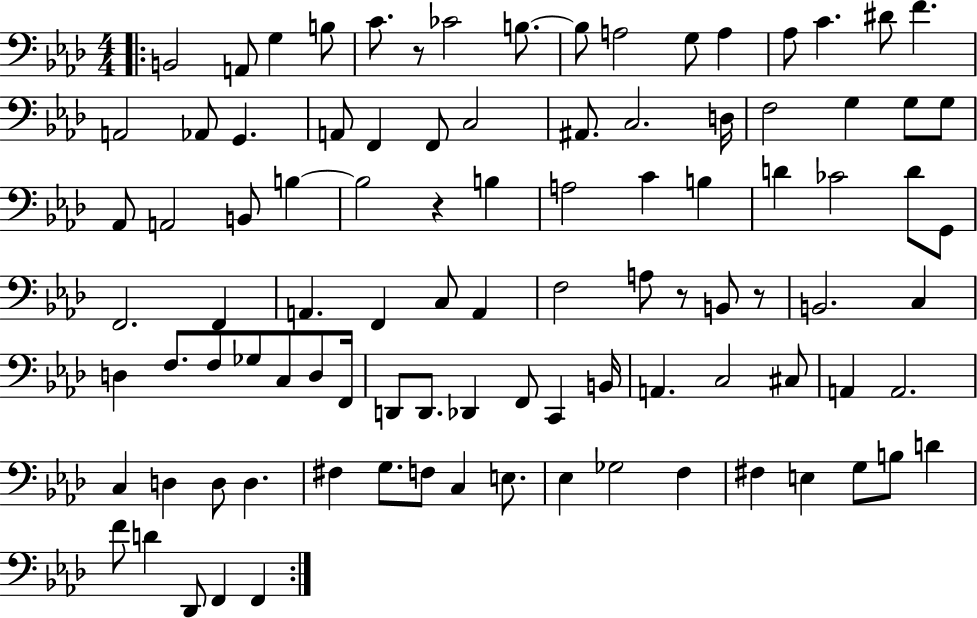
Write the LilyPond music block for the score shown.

{
  \clef bass
  \numericTimeSignature
  \time 4/4
  \key aes \major
  \repeat volta 2 { \bar ".|:" b,2 a,8 g4 b8 | c'8. r8 ces'2 b8.~ | b8 a2 g8 a4 | aes8 c'4. dis'8 f'4. | \break a,2 aes,8 g,4. | a,8 f,4 f,8 c2 | ais,8. c2. d16 | f2 g4 g8 g8 | \break aes,8 a,2 b,8 b4~ | b2 r4 b4 | a2 c'4 b4 | d'4 ces'2 d'8 g,8 | \break f,2. f,4 | a,4. f,4 c8 a,4 | f2 a8 r8 b,8 r8 | b,2. c4 | \break d4 f8. f8 ges8 c8 d8 f,16 | d,8 d,8. des,4 f,8 c,4 b,16 | a,4. c2 cis8 | a,4 a,2. | \break c4 d4 d8 d4. | fis4 g8. f8 c4 e8. | ees4 ges2 f4 | fis4 e4 g8 b8 d'4 | \break f'8 d'4 des,8 f,4 f,4 | }
}